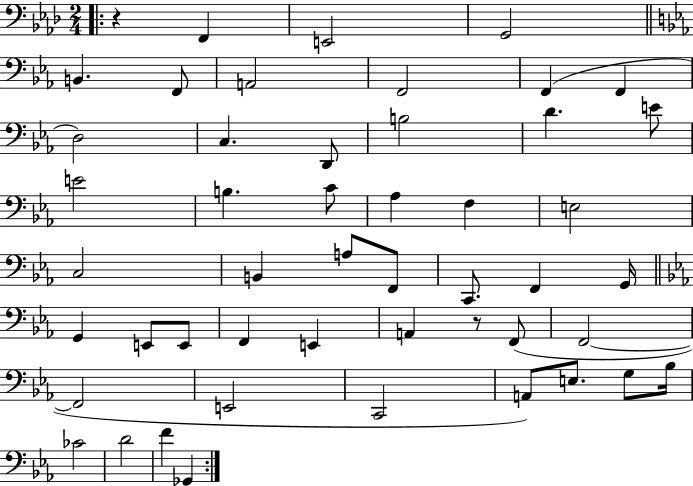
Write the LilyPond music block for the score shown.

{
  \clef bass
  \numericTimeSignature
  \time 2/4
  \key aes \major
  \repeat volta 2 { \bar ".|:" r4 f,4 | e,2 | g,2 | \bar "||" \break \key c \minor b,4. f,8 | a,2 | f,2 | f,4( f,4 | \break d2) | c4. d,8 | b2 | d'4. e'8 | \break e'2 | b4. c'8 | aes4 f4 | e2 | \break c2 | b,4 a8 f,8 | c,8. f,4 g,16 | \bar "||" \break \key ees \major g,4 e,8 e,8 | f,4 e,4 | a,4 r8 f,8( | f,2~ | \break f,2 | e,2 | c,2 | a,8) e8. g8 bes16 | \break ces'2 | d'2 | f'4 ges,4 | }
}